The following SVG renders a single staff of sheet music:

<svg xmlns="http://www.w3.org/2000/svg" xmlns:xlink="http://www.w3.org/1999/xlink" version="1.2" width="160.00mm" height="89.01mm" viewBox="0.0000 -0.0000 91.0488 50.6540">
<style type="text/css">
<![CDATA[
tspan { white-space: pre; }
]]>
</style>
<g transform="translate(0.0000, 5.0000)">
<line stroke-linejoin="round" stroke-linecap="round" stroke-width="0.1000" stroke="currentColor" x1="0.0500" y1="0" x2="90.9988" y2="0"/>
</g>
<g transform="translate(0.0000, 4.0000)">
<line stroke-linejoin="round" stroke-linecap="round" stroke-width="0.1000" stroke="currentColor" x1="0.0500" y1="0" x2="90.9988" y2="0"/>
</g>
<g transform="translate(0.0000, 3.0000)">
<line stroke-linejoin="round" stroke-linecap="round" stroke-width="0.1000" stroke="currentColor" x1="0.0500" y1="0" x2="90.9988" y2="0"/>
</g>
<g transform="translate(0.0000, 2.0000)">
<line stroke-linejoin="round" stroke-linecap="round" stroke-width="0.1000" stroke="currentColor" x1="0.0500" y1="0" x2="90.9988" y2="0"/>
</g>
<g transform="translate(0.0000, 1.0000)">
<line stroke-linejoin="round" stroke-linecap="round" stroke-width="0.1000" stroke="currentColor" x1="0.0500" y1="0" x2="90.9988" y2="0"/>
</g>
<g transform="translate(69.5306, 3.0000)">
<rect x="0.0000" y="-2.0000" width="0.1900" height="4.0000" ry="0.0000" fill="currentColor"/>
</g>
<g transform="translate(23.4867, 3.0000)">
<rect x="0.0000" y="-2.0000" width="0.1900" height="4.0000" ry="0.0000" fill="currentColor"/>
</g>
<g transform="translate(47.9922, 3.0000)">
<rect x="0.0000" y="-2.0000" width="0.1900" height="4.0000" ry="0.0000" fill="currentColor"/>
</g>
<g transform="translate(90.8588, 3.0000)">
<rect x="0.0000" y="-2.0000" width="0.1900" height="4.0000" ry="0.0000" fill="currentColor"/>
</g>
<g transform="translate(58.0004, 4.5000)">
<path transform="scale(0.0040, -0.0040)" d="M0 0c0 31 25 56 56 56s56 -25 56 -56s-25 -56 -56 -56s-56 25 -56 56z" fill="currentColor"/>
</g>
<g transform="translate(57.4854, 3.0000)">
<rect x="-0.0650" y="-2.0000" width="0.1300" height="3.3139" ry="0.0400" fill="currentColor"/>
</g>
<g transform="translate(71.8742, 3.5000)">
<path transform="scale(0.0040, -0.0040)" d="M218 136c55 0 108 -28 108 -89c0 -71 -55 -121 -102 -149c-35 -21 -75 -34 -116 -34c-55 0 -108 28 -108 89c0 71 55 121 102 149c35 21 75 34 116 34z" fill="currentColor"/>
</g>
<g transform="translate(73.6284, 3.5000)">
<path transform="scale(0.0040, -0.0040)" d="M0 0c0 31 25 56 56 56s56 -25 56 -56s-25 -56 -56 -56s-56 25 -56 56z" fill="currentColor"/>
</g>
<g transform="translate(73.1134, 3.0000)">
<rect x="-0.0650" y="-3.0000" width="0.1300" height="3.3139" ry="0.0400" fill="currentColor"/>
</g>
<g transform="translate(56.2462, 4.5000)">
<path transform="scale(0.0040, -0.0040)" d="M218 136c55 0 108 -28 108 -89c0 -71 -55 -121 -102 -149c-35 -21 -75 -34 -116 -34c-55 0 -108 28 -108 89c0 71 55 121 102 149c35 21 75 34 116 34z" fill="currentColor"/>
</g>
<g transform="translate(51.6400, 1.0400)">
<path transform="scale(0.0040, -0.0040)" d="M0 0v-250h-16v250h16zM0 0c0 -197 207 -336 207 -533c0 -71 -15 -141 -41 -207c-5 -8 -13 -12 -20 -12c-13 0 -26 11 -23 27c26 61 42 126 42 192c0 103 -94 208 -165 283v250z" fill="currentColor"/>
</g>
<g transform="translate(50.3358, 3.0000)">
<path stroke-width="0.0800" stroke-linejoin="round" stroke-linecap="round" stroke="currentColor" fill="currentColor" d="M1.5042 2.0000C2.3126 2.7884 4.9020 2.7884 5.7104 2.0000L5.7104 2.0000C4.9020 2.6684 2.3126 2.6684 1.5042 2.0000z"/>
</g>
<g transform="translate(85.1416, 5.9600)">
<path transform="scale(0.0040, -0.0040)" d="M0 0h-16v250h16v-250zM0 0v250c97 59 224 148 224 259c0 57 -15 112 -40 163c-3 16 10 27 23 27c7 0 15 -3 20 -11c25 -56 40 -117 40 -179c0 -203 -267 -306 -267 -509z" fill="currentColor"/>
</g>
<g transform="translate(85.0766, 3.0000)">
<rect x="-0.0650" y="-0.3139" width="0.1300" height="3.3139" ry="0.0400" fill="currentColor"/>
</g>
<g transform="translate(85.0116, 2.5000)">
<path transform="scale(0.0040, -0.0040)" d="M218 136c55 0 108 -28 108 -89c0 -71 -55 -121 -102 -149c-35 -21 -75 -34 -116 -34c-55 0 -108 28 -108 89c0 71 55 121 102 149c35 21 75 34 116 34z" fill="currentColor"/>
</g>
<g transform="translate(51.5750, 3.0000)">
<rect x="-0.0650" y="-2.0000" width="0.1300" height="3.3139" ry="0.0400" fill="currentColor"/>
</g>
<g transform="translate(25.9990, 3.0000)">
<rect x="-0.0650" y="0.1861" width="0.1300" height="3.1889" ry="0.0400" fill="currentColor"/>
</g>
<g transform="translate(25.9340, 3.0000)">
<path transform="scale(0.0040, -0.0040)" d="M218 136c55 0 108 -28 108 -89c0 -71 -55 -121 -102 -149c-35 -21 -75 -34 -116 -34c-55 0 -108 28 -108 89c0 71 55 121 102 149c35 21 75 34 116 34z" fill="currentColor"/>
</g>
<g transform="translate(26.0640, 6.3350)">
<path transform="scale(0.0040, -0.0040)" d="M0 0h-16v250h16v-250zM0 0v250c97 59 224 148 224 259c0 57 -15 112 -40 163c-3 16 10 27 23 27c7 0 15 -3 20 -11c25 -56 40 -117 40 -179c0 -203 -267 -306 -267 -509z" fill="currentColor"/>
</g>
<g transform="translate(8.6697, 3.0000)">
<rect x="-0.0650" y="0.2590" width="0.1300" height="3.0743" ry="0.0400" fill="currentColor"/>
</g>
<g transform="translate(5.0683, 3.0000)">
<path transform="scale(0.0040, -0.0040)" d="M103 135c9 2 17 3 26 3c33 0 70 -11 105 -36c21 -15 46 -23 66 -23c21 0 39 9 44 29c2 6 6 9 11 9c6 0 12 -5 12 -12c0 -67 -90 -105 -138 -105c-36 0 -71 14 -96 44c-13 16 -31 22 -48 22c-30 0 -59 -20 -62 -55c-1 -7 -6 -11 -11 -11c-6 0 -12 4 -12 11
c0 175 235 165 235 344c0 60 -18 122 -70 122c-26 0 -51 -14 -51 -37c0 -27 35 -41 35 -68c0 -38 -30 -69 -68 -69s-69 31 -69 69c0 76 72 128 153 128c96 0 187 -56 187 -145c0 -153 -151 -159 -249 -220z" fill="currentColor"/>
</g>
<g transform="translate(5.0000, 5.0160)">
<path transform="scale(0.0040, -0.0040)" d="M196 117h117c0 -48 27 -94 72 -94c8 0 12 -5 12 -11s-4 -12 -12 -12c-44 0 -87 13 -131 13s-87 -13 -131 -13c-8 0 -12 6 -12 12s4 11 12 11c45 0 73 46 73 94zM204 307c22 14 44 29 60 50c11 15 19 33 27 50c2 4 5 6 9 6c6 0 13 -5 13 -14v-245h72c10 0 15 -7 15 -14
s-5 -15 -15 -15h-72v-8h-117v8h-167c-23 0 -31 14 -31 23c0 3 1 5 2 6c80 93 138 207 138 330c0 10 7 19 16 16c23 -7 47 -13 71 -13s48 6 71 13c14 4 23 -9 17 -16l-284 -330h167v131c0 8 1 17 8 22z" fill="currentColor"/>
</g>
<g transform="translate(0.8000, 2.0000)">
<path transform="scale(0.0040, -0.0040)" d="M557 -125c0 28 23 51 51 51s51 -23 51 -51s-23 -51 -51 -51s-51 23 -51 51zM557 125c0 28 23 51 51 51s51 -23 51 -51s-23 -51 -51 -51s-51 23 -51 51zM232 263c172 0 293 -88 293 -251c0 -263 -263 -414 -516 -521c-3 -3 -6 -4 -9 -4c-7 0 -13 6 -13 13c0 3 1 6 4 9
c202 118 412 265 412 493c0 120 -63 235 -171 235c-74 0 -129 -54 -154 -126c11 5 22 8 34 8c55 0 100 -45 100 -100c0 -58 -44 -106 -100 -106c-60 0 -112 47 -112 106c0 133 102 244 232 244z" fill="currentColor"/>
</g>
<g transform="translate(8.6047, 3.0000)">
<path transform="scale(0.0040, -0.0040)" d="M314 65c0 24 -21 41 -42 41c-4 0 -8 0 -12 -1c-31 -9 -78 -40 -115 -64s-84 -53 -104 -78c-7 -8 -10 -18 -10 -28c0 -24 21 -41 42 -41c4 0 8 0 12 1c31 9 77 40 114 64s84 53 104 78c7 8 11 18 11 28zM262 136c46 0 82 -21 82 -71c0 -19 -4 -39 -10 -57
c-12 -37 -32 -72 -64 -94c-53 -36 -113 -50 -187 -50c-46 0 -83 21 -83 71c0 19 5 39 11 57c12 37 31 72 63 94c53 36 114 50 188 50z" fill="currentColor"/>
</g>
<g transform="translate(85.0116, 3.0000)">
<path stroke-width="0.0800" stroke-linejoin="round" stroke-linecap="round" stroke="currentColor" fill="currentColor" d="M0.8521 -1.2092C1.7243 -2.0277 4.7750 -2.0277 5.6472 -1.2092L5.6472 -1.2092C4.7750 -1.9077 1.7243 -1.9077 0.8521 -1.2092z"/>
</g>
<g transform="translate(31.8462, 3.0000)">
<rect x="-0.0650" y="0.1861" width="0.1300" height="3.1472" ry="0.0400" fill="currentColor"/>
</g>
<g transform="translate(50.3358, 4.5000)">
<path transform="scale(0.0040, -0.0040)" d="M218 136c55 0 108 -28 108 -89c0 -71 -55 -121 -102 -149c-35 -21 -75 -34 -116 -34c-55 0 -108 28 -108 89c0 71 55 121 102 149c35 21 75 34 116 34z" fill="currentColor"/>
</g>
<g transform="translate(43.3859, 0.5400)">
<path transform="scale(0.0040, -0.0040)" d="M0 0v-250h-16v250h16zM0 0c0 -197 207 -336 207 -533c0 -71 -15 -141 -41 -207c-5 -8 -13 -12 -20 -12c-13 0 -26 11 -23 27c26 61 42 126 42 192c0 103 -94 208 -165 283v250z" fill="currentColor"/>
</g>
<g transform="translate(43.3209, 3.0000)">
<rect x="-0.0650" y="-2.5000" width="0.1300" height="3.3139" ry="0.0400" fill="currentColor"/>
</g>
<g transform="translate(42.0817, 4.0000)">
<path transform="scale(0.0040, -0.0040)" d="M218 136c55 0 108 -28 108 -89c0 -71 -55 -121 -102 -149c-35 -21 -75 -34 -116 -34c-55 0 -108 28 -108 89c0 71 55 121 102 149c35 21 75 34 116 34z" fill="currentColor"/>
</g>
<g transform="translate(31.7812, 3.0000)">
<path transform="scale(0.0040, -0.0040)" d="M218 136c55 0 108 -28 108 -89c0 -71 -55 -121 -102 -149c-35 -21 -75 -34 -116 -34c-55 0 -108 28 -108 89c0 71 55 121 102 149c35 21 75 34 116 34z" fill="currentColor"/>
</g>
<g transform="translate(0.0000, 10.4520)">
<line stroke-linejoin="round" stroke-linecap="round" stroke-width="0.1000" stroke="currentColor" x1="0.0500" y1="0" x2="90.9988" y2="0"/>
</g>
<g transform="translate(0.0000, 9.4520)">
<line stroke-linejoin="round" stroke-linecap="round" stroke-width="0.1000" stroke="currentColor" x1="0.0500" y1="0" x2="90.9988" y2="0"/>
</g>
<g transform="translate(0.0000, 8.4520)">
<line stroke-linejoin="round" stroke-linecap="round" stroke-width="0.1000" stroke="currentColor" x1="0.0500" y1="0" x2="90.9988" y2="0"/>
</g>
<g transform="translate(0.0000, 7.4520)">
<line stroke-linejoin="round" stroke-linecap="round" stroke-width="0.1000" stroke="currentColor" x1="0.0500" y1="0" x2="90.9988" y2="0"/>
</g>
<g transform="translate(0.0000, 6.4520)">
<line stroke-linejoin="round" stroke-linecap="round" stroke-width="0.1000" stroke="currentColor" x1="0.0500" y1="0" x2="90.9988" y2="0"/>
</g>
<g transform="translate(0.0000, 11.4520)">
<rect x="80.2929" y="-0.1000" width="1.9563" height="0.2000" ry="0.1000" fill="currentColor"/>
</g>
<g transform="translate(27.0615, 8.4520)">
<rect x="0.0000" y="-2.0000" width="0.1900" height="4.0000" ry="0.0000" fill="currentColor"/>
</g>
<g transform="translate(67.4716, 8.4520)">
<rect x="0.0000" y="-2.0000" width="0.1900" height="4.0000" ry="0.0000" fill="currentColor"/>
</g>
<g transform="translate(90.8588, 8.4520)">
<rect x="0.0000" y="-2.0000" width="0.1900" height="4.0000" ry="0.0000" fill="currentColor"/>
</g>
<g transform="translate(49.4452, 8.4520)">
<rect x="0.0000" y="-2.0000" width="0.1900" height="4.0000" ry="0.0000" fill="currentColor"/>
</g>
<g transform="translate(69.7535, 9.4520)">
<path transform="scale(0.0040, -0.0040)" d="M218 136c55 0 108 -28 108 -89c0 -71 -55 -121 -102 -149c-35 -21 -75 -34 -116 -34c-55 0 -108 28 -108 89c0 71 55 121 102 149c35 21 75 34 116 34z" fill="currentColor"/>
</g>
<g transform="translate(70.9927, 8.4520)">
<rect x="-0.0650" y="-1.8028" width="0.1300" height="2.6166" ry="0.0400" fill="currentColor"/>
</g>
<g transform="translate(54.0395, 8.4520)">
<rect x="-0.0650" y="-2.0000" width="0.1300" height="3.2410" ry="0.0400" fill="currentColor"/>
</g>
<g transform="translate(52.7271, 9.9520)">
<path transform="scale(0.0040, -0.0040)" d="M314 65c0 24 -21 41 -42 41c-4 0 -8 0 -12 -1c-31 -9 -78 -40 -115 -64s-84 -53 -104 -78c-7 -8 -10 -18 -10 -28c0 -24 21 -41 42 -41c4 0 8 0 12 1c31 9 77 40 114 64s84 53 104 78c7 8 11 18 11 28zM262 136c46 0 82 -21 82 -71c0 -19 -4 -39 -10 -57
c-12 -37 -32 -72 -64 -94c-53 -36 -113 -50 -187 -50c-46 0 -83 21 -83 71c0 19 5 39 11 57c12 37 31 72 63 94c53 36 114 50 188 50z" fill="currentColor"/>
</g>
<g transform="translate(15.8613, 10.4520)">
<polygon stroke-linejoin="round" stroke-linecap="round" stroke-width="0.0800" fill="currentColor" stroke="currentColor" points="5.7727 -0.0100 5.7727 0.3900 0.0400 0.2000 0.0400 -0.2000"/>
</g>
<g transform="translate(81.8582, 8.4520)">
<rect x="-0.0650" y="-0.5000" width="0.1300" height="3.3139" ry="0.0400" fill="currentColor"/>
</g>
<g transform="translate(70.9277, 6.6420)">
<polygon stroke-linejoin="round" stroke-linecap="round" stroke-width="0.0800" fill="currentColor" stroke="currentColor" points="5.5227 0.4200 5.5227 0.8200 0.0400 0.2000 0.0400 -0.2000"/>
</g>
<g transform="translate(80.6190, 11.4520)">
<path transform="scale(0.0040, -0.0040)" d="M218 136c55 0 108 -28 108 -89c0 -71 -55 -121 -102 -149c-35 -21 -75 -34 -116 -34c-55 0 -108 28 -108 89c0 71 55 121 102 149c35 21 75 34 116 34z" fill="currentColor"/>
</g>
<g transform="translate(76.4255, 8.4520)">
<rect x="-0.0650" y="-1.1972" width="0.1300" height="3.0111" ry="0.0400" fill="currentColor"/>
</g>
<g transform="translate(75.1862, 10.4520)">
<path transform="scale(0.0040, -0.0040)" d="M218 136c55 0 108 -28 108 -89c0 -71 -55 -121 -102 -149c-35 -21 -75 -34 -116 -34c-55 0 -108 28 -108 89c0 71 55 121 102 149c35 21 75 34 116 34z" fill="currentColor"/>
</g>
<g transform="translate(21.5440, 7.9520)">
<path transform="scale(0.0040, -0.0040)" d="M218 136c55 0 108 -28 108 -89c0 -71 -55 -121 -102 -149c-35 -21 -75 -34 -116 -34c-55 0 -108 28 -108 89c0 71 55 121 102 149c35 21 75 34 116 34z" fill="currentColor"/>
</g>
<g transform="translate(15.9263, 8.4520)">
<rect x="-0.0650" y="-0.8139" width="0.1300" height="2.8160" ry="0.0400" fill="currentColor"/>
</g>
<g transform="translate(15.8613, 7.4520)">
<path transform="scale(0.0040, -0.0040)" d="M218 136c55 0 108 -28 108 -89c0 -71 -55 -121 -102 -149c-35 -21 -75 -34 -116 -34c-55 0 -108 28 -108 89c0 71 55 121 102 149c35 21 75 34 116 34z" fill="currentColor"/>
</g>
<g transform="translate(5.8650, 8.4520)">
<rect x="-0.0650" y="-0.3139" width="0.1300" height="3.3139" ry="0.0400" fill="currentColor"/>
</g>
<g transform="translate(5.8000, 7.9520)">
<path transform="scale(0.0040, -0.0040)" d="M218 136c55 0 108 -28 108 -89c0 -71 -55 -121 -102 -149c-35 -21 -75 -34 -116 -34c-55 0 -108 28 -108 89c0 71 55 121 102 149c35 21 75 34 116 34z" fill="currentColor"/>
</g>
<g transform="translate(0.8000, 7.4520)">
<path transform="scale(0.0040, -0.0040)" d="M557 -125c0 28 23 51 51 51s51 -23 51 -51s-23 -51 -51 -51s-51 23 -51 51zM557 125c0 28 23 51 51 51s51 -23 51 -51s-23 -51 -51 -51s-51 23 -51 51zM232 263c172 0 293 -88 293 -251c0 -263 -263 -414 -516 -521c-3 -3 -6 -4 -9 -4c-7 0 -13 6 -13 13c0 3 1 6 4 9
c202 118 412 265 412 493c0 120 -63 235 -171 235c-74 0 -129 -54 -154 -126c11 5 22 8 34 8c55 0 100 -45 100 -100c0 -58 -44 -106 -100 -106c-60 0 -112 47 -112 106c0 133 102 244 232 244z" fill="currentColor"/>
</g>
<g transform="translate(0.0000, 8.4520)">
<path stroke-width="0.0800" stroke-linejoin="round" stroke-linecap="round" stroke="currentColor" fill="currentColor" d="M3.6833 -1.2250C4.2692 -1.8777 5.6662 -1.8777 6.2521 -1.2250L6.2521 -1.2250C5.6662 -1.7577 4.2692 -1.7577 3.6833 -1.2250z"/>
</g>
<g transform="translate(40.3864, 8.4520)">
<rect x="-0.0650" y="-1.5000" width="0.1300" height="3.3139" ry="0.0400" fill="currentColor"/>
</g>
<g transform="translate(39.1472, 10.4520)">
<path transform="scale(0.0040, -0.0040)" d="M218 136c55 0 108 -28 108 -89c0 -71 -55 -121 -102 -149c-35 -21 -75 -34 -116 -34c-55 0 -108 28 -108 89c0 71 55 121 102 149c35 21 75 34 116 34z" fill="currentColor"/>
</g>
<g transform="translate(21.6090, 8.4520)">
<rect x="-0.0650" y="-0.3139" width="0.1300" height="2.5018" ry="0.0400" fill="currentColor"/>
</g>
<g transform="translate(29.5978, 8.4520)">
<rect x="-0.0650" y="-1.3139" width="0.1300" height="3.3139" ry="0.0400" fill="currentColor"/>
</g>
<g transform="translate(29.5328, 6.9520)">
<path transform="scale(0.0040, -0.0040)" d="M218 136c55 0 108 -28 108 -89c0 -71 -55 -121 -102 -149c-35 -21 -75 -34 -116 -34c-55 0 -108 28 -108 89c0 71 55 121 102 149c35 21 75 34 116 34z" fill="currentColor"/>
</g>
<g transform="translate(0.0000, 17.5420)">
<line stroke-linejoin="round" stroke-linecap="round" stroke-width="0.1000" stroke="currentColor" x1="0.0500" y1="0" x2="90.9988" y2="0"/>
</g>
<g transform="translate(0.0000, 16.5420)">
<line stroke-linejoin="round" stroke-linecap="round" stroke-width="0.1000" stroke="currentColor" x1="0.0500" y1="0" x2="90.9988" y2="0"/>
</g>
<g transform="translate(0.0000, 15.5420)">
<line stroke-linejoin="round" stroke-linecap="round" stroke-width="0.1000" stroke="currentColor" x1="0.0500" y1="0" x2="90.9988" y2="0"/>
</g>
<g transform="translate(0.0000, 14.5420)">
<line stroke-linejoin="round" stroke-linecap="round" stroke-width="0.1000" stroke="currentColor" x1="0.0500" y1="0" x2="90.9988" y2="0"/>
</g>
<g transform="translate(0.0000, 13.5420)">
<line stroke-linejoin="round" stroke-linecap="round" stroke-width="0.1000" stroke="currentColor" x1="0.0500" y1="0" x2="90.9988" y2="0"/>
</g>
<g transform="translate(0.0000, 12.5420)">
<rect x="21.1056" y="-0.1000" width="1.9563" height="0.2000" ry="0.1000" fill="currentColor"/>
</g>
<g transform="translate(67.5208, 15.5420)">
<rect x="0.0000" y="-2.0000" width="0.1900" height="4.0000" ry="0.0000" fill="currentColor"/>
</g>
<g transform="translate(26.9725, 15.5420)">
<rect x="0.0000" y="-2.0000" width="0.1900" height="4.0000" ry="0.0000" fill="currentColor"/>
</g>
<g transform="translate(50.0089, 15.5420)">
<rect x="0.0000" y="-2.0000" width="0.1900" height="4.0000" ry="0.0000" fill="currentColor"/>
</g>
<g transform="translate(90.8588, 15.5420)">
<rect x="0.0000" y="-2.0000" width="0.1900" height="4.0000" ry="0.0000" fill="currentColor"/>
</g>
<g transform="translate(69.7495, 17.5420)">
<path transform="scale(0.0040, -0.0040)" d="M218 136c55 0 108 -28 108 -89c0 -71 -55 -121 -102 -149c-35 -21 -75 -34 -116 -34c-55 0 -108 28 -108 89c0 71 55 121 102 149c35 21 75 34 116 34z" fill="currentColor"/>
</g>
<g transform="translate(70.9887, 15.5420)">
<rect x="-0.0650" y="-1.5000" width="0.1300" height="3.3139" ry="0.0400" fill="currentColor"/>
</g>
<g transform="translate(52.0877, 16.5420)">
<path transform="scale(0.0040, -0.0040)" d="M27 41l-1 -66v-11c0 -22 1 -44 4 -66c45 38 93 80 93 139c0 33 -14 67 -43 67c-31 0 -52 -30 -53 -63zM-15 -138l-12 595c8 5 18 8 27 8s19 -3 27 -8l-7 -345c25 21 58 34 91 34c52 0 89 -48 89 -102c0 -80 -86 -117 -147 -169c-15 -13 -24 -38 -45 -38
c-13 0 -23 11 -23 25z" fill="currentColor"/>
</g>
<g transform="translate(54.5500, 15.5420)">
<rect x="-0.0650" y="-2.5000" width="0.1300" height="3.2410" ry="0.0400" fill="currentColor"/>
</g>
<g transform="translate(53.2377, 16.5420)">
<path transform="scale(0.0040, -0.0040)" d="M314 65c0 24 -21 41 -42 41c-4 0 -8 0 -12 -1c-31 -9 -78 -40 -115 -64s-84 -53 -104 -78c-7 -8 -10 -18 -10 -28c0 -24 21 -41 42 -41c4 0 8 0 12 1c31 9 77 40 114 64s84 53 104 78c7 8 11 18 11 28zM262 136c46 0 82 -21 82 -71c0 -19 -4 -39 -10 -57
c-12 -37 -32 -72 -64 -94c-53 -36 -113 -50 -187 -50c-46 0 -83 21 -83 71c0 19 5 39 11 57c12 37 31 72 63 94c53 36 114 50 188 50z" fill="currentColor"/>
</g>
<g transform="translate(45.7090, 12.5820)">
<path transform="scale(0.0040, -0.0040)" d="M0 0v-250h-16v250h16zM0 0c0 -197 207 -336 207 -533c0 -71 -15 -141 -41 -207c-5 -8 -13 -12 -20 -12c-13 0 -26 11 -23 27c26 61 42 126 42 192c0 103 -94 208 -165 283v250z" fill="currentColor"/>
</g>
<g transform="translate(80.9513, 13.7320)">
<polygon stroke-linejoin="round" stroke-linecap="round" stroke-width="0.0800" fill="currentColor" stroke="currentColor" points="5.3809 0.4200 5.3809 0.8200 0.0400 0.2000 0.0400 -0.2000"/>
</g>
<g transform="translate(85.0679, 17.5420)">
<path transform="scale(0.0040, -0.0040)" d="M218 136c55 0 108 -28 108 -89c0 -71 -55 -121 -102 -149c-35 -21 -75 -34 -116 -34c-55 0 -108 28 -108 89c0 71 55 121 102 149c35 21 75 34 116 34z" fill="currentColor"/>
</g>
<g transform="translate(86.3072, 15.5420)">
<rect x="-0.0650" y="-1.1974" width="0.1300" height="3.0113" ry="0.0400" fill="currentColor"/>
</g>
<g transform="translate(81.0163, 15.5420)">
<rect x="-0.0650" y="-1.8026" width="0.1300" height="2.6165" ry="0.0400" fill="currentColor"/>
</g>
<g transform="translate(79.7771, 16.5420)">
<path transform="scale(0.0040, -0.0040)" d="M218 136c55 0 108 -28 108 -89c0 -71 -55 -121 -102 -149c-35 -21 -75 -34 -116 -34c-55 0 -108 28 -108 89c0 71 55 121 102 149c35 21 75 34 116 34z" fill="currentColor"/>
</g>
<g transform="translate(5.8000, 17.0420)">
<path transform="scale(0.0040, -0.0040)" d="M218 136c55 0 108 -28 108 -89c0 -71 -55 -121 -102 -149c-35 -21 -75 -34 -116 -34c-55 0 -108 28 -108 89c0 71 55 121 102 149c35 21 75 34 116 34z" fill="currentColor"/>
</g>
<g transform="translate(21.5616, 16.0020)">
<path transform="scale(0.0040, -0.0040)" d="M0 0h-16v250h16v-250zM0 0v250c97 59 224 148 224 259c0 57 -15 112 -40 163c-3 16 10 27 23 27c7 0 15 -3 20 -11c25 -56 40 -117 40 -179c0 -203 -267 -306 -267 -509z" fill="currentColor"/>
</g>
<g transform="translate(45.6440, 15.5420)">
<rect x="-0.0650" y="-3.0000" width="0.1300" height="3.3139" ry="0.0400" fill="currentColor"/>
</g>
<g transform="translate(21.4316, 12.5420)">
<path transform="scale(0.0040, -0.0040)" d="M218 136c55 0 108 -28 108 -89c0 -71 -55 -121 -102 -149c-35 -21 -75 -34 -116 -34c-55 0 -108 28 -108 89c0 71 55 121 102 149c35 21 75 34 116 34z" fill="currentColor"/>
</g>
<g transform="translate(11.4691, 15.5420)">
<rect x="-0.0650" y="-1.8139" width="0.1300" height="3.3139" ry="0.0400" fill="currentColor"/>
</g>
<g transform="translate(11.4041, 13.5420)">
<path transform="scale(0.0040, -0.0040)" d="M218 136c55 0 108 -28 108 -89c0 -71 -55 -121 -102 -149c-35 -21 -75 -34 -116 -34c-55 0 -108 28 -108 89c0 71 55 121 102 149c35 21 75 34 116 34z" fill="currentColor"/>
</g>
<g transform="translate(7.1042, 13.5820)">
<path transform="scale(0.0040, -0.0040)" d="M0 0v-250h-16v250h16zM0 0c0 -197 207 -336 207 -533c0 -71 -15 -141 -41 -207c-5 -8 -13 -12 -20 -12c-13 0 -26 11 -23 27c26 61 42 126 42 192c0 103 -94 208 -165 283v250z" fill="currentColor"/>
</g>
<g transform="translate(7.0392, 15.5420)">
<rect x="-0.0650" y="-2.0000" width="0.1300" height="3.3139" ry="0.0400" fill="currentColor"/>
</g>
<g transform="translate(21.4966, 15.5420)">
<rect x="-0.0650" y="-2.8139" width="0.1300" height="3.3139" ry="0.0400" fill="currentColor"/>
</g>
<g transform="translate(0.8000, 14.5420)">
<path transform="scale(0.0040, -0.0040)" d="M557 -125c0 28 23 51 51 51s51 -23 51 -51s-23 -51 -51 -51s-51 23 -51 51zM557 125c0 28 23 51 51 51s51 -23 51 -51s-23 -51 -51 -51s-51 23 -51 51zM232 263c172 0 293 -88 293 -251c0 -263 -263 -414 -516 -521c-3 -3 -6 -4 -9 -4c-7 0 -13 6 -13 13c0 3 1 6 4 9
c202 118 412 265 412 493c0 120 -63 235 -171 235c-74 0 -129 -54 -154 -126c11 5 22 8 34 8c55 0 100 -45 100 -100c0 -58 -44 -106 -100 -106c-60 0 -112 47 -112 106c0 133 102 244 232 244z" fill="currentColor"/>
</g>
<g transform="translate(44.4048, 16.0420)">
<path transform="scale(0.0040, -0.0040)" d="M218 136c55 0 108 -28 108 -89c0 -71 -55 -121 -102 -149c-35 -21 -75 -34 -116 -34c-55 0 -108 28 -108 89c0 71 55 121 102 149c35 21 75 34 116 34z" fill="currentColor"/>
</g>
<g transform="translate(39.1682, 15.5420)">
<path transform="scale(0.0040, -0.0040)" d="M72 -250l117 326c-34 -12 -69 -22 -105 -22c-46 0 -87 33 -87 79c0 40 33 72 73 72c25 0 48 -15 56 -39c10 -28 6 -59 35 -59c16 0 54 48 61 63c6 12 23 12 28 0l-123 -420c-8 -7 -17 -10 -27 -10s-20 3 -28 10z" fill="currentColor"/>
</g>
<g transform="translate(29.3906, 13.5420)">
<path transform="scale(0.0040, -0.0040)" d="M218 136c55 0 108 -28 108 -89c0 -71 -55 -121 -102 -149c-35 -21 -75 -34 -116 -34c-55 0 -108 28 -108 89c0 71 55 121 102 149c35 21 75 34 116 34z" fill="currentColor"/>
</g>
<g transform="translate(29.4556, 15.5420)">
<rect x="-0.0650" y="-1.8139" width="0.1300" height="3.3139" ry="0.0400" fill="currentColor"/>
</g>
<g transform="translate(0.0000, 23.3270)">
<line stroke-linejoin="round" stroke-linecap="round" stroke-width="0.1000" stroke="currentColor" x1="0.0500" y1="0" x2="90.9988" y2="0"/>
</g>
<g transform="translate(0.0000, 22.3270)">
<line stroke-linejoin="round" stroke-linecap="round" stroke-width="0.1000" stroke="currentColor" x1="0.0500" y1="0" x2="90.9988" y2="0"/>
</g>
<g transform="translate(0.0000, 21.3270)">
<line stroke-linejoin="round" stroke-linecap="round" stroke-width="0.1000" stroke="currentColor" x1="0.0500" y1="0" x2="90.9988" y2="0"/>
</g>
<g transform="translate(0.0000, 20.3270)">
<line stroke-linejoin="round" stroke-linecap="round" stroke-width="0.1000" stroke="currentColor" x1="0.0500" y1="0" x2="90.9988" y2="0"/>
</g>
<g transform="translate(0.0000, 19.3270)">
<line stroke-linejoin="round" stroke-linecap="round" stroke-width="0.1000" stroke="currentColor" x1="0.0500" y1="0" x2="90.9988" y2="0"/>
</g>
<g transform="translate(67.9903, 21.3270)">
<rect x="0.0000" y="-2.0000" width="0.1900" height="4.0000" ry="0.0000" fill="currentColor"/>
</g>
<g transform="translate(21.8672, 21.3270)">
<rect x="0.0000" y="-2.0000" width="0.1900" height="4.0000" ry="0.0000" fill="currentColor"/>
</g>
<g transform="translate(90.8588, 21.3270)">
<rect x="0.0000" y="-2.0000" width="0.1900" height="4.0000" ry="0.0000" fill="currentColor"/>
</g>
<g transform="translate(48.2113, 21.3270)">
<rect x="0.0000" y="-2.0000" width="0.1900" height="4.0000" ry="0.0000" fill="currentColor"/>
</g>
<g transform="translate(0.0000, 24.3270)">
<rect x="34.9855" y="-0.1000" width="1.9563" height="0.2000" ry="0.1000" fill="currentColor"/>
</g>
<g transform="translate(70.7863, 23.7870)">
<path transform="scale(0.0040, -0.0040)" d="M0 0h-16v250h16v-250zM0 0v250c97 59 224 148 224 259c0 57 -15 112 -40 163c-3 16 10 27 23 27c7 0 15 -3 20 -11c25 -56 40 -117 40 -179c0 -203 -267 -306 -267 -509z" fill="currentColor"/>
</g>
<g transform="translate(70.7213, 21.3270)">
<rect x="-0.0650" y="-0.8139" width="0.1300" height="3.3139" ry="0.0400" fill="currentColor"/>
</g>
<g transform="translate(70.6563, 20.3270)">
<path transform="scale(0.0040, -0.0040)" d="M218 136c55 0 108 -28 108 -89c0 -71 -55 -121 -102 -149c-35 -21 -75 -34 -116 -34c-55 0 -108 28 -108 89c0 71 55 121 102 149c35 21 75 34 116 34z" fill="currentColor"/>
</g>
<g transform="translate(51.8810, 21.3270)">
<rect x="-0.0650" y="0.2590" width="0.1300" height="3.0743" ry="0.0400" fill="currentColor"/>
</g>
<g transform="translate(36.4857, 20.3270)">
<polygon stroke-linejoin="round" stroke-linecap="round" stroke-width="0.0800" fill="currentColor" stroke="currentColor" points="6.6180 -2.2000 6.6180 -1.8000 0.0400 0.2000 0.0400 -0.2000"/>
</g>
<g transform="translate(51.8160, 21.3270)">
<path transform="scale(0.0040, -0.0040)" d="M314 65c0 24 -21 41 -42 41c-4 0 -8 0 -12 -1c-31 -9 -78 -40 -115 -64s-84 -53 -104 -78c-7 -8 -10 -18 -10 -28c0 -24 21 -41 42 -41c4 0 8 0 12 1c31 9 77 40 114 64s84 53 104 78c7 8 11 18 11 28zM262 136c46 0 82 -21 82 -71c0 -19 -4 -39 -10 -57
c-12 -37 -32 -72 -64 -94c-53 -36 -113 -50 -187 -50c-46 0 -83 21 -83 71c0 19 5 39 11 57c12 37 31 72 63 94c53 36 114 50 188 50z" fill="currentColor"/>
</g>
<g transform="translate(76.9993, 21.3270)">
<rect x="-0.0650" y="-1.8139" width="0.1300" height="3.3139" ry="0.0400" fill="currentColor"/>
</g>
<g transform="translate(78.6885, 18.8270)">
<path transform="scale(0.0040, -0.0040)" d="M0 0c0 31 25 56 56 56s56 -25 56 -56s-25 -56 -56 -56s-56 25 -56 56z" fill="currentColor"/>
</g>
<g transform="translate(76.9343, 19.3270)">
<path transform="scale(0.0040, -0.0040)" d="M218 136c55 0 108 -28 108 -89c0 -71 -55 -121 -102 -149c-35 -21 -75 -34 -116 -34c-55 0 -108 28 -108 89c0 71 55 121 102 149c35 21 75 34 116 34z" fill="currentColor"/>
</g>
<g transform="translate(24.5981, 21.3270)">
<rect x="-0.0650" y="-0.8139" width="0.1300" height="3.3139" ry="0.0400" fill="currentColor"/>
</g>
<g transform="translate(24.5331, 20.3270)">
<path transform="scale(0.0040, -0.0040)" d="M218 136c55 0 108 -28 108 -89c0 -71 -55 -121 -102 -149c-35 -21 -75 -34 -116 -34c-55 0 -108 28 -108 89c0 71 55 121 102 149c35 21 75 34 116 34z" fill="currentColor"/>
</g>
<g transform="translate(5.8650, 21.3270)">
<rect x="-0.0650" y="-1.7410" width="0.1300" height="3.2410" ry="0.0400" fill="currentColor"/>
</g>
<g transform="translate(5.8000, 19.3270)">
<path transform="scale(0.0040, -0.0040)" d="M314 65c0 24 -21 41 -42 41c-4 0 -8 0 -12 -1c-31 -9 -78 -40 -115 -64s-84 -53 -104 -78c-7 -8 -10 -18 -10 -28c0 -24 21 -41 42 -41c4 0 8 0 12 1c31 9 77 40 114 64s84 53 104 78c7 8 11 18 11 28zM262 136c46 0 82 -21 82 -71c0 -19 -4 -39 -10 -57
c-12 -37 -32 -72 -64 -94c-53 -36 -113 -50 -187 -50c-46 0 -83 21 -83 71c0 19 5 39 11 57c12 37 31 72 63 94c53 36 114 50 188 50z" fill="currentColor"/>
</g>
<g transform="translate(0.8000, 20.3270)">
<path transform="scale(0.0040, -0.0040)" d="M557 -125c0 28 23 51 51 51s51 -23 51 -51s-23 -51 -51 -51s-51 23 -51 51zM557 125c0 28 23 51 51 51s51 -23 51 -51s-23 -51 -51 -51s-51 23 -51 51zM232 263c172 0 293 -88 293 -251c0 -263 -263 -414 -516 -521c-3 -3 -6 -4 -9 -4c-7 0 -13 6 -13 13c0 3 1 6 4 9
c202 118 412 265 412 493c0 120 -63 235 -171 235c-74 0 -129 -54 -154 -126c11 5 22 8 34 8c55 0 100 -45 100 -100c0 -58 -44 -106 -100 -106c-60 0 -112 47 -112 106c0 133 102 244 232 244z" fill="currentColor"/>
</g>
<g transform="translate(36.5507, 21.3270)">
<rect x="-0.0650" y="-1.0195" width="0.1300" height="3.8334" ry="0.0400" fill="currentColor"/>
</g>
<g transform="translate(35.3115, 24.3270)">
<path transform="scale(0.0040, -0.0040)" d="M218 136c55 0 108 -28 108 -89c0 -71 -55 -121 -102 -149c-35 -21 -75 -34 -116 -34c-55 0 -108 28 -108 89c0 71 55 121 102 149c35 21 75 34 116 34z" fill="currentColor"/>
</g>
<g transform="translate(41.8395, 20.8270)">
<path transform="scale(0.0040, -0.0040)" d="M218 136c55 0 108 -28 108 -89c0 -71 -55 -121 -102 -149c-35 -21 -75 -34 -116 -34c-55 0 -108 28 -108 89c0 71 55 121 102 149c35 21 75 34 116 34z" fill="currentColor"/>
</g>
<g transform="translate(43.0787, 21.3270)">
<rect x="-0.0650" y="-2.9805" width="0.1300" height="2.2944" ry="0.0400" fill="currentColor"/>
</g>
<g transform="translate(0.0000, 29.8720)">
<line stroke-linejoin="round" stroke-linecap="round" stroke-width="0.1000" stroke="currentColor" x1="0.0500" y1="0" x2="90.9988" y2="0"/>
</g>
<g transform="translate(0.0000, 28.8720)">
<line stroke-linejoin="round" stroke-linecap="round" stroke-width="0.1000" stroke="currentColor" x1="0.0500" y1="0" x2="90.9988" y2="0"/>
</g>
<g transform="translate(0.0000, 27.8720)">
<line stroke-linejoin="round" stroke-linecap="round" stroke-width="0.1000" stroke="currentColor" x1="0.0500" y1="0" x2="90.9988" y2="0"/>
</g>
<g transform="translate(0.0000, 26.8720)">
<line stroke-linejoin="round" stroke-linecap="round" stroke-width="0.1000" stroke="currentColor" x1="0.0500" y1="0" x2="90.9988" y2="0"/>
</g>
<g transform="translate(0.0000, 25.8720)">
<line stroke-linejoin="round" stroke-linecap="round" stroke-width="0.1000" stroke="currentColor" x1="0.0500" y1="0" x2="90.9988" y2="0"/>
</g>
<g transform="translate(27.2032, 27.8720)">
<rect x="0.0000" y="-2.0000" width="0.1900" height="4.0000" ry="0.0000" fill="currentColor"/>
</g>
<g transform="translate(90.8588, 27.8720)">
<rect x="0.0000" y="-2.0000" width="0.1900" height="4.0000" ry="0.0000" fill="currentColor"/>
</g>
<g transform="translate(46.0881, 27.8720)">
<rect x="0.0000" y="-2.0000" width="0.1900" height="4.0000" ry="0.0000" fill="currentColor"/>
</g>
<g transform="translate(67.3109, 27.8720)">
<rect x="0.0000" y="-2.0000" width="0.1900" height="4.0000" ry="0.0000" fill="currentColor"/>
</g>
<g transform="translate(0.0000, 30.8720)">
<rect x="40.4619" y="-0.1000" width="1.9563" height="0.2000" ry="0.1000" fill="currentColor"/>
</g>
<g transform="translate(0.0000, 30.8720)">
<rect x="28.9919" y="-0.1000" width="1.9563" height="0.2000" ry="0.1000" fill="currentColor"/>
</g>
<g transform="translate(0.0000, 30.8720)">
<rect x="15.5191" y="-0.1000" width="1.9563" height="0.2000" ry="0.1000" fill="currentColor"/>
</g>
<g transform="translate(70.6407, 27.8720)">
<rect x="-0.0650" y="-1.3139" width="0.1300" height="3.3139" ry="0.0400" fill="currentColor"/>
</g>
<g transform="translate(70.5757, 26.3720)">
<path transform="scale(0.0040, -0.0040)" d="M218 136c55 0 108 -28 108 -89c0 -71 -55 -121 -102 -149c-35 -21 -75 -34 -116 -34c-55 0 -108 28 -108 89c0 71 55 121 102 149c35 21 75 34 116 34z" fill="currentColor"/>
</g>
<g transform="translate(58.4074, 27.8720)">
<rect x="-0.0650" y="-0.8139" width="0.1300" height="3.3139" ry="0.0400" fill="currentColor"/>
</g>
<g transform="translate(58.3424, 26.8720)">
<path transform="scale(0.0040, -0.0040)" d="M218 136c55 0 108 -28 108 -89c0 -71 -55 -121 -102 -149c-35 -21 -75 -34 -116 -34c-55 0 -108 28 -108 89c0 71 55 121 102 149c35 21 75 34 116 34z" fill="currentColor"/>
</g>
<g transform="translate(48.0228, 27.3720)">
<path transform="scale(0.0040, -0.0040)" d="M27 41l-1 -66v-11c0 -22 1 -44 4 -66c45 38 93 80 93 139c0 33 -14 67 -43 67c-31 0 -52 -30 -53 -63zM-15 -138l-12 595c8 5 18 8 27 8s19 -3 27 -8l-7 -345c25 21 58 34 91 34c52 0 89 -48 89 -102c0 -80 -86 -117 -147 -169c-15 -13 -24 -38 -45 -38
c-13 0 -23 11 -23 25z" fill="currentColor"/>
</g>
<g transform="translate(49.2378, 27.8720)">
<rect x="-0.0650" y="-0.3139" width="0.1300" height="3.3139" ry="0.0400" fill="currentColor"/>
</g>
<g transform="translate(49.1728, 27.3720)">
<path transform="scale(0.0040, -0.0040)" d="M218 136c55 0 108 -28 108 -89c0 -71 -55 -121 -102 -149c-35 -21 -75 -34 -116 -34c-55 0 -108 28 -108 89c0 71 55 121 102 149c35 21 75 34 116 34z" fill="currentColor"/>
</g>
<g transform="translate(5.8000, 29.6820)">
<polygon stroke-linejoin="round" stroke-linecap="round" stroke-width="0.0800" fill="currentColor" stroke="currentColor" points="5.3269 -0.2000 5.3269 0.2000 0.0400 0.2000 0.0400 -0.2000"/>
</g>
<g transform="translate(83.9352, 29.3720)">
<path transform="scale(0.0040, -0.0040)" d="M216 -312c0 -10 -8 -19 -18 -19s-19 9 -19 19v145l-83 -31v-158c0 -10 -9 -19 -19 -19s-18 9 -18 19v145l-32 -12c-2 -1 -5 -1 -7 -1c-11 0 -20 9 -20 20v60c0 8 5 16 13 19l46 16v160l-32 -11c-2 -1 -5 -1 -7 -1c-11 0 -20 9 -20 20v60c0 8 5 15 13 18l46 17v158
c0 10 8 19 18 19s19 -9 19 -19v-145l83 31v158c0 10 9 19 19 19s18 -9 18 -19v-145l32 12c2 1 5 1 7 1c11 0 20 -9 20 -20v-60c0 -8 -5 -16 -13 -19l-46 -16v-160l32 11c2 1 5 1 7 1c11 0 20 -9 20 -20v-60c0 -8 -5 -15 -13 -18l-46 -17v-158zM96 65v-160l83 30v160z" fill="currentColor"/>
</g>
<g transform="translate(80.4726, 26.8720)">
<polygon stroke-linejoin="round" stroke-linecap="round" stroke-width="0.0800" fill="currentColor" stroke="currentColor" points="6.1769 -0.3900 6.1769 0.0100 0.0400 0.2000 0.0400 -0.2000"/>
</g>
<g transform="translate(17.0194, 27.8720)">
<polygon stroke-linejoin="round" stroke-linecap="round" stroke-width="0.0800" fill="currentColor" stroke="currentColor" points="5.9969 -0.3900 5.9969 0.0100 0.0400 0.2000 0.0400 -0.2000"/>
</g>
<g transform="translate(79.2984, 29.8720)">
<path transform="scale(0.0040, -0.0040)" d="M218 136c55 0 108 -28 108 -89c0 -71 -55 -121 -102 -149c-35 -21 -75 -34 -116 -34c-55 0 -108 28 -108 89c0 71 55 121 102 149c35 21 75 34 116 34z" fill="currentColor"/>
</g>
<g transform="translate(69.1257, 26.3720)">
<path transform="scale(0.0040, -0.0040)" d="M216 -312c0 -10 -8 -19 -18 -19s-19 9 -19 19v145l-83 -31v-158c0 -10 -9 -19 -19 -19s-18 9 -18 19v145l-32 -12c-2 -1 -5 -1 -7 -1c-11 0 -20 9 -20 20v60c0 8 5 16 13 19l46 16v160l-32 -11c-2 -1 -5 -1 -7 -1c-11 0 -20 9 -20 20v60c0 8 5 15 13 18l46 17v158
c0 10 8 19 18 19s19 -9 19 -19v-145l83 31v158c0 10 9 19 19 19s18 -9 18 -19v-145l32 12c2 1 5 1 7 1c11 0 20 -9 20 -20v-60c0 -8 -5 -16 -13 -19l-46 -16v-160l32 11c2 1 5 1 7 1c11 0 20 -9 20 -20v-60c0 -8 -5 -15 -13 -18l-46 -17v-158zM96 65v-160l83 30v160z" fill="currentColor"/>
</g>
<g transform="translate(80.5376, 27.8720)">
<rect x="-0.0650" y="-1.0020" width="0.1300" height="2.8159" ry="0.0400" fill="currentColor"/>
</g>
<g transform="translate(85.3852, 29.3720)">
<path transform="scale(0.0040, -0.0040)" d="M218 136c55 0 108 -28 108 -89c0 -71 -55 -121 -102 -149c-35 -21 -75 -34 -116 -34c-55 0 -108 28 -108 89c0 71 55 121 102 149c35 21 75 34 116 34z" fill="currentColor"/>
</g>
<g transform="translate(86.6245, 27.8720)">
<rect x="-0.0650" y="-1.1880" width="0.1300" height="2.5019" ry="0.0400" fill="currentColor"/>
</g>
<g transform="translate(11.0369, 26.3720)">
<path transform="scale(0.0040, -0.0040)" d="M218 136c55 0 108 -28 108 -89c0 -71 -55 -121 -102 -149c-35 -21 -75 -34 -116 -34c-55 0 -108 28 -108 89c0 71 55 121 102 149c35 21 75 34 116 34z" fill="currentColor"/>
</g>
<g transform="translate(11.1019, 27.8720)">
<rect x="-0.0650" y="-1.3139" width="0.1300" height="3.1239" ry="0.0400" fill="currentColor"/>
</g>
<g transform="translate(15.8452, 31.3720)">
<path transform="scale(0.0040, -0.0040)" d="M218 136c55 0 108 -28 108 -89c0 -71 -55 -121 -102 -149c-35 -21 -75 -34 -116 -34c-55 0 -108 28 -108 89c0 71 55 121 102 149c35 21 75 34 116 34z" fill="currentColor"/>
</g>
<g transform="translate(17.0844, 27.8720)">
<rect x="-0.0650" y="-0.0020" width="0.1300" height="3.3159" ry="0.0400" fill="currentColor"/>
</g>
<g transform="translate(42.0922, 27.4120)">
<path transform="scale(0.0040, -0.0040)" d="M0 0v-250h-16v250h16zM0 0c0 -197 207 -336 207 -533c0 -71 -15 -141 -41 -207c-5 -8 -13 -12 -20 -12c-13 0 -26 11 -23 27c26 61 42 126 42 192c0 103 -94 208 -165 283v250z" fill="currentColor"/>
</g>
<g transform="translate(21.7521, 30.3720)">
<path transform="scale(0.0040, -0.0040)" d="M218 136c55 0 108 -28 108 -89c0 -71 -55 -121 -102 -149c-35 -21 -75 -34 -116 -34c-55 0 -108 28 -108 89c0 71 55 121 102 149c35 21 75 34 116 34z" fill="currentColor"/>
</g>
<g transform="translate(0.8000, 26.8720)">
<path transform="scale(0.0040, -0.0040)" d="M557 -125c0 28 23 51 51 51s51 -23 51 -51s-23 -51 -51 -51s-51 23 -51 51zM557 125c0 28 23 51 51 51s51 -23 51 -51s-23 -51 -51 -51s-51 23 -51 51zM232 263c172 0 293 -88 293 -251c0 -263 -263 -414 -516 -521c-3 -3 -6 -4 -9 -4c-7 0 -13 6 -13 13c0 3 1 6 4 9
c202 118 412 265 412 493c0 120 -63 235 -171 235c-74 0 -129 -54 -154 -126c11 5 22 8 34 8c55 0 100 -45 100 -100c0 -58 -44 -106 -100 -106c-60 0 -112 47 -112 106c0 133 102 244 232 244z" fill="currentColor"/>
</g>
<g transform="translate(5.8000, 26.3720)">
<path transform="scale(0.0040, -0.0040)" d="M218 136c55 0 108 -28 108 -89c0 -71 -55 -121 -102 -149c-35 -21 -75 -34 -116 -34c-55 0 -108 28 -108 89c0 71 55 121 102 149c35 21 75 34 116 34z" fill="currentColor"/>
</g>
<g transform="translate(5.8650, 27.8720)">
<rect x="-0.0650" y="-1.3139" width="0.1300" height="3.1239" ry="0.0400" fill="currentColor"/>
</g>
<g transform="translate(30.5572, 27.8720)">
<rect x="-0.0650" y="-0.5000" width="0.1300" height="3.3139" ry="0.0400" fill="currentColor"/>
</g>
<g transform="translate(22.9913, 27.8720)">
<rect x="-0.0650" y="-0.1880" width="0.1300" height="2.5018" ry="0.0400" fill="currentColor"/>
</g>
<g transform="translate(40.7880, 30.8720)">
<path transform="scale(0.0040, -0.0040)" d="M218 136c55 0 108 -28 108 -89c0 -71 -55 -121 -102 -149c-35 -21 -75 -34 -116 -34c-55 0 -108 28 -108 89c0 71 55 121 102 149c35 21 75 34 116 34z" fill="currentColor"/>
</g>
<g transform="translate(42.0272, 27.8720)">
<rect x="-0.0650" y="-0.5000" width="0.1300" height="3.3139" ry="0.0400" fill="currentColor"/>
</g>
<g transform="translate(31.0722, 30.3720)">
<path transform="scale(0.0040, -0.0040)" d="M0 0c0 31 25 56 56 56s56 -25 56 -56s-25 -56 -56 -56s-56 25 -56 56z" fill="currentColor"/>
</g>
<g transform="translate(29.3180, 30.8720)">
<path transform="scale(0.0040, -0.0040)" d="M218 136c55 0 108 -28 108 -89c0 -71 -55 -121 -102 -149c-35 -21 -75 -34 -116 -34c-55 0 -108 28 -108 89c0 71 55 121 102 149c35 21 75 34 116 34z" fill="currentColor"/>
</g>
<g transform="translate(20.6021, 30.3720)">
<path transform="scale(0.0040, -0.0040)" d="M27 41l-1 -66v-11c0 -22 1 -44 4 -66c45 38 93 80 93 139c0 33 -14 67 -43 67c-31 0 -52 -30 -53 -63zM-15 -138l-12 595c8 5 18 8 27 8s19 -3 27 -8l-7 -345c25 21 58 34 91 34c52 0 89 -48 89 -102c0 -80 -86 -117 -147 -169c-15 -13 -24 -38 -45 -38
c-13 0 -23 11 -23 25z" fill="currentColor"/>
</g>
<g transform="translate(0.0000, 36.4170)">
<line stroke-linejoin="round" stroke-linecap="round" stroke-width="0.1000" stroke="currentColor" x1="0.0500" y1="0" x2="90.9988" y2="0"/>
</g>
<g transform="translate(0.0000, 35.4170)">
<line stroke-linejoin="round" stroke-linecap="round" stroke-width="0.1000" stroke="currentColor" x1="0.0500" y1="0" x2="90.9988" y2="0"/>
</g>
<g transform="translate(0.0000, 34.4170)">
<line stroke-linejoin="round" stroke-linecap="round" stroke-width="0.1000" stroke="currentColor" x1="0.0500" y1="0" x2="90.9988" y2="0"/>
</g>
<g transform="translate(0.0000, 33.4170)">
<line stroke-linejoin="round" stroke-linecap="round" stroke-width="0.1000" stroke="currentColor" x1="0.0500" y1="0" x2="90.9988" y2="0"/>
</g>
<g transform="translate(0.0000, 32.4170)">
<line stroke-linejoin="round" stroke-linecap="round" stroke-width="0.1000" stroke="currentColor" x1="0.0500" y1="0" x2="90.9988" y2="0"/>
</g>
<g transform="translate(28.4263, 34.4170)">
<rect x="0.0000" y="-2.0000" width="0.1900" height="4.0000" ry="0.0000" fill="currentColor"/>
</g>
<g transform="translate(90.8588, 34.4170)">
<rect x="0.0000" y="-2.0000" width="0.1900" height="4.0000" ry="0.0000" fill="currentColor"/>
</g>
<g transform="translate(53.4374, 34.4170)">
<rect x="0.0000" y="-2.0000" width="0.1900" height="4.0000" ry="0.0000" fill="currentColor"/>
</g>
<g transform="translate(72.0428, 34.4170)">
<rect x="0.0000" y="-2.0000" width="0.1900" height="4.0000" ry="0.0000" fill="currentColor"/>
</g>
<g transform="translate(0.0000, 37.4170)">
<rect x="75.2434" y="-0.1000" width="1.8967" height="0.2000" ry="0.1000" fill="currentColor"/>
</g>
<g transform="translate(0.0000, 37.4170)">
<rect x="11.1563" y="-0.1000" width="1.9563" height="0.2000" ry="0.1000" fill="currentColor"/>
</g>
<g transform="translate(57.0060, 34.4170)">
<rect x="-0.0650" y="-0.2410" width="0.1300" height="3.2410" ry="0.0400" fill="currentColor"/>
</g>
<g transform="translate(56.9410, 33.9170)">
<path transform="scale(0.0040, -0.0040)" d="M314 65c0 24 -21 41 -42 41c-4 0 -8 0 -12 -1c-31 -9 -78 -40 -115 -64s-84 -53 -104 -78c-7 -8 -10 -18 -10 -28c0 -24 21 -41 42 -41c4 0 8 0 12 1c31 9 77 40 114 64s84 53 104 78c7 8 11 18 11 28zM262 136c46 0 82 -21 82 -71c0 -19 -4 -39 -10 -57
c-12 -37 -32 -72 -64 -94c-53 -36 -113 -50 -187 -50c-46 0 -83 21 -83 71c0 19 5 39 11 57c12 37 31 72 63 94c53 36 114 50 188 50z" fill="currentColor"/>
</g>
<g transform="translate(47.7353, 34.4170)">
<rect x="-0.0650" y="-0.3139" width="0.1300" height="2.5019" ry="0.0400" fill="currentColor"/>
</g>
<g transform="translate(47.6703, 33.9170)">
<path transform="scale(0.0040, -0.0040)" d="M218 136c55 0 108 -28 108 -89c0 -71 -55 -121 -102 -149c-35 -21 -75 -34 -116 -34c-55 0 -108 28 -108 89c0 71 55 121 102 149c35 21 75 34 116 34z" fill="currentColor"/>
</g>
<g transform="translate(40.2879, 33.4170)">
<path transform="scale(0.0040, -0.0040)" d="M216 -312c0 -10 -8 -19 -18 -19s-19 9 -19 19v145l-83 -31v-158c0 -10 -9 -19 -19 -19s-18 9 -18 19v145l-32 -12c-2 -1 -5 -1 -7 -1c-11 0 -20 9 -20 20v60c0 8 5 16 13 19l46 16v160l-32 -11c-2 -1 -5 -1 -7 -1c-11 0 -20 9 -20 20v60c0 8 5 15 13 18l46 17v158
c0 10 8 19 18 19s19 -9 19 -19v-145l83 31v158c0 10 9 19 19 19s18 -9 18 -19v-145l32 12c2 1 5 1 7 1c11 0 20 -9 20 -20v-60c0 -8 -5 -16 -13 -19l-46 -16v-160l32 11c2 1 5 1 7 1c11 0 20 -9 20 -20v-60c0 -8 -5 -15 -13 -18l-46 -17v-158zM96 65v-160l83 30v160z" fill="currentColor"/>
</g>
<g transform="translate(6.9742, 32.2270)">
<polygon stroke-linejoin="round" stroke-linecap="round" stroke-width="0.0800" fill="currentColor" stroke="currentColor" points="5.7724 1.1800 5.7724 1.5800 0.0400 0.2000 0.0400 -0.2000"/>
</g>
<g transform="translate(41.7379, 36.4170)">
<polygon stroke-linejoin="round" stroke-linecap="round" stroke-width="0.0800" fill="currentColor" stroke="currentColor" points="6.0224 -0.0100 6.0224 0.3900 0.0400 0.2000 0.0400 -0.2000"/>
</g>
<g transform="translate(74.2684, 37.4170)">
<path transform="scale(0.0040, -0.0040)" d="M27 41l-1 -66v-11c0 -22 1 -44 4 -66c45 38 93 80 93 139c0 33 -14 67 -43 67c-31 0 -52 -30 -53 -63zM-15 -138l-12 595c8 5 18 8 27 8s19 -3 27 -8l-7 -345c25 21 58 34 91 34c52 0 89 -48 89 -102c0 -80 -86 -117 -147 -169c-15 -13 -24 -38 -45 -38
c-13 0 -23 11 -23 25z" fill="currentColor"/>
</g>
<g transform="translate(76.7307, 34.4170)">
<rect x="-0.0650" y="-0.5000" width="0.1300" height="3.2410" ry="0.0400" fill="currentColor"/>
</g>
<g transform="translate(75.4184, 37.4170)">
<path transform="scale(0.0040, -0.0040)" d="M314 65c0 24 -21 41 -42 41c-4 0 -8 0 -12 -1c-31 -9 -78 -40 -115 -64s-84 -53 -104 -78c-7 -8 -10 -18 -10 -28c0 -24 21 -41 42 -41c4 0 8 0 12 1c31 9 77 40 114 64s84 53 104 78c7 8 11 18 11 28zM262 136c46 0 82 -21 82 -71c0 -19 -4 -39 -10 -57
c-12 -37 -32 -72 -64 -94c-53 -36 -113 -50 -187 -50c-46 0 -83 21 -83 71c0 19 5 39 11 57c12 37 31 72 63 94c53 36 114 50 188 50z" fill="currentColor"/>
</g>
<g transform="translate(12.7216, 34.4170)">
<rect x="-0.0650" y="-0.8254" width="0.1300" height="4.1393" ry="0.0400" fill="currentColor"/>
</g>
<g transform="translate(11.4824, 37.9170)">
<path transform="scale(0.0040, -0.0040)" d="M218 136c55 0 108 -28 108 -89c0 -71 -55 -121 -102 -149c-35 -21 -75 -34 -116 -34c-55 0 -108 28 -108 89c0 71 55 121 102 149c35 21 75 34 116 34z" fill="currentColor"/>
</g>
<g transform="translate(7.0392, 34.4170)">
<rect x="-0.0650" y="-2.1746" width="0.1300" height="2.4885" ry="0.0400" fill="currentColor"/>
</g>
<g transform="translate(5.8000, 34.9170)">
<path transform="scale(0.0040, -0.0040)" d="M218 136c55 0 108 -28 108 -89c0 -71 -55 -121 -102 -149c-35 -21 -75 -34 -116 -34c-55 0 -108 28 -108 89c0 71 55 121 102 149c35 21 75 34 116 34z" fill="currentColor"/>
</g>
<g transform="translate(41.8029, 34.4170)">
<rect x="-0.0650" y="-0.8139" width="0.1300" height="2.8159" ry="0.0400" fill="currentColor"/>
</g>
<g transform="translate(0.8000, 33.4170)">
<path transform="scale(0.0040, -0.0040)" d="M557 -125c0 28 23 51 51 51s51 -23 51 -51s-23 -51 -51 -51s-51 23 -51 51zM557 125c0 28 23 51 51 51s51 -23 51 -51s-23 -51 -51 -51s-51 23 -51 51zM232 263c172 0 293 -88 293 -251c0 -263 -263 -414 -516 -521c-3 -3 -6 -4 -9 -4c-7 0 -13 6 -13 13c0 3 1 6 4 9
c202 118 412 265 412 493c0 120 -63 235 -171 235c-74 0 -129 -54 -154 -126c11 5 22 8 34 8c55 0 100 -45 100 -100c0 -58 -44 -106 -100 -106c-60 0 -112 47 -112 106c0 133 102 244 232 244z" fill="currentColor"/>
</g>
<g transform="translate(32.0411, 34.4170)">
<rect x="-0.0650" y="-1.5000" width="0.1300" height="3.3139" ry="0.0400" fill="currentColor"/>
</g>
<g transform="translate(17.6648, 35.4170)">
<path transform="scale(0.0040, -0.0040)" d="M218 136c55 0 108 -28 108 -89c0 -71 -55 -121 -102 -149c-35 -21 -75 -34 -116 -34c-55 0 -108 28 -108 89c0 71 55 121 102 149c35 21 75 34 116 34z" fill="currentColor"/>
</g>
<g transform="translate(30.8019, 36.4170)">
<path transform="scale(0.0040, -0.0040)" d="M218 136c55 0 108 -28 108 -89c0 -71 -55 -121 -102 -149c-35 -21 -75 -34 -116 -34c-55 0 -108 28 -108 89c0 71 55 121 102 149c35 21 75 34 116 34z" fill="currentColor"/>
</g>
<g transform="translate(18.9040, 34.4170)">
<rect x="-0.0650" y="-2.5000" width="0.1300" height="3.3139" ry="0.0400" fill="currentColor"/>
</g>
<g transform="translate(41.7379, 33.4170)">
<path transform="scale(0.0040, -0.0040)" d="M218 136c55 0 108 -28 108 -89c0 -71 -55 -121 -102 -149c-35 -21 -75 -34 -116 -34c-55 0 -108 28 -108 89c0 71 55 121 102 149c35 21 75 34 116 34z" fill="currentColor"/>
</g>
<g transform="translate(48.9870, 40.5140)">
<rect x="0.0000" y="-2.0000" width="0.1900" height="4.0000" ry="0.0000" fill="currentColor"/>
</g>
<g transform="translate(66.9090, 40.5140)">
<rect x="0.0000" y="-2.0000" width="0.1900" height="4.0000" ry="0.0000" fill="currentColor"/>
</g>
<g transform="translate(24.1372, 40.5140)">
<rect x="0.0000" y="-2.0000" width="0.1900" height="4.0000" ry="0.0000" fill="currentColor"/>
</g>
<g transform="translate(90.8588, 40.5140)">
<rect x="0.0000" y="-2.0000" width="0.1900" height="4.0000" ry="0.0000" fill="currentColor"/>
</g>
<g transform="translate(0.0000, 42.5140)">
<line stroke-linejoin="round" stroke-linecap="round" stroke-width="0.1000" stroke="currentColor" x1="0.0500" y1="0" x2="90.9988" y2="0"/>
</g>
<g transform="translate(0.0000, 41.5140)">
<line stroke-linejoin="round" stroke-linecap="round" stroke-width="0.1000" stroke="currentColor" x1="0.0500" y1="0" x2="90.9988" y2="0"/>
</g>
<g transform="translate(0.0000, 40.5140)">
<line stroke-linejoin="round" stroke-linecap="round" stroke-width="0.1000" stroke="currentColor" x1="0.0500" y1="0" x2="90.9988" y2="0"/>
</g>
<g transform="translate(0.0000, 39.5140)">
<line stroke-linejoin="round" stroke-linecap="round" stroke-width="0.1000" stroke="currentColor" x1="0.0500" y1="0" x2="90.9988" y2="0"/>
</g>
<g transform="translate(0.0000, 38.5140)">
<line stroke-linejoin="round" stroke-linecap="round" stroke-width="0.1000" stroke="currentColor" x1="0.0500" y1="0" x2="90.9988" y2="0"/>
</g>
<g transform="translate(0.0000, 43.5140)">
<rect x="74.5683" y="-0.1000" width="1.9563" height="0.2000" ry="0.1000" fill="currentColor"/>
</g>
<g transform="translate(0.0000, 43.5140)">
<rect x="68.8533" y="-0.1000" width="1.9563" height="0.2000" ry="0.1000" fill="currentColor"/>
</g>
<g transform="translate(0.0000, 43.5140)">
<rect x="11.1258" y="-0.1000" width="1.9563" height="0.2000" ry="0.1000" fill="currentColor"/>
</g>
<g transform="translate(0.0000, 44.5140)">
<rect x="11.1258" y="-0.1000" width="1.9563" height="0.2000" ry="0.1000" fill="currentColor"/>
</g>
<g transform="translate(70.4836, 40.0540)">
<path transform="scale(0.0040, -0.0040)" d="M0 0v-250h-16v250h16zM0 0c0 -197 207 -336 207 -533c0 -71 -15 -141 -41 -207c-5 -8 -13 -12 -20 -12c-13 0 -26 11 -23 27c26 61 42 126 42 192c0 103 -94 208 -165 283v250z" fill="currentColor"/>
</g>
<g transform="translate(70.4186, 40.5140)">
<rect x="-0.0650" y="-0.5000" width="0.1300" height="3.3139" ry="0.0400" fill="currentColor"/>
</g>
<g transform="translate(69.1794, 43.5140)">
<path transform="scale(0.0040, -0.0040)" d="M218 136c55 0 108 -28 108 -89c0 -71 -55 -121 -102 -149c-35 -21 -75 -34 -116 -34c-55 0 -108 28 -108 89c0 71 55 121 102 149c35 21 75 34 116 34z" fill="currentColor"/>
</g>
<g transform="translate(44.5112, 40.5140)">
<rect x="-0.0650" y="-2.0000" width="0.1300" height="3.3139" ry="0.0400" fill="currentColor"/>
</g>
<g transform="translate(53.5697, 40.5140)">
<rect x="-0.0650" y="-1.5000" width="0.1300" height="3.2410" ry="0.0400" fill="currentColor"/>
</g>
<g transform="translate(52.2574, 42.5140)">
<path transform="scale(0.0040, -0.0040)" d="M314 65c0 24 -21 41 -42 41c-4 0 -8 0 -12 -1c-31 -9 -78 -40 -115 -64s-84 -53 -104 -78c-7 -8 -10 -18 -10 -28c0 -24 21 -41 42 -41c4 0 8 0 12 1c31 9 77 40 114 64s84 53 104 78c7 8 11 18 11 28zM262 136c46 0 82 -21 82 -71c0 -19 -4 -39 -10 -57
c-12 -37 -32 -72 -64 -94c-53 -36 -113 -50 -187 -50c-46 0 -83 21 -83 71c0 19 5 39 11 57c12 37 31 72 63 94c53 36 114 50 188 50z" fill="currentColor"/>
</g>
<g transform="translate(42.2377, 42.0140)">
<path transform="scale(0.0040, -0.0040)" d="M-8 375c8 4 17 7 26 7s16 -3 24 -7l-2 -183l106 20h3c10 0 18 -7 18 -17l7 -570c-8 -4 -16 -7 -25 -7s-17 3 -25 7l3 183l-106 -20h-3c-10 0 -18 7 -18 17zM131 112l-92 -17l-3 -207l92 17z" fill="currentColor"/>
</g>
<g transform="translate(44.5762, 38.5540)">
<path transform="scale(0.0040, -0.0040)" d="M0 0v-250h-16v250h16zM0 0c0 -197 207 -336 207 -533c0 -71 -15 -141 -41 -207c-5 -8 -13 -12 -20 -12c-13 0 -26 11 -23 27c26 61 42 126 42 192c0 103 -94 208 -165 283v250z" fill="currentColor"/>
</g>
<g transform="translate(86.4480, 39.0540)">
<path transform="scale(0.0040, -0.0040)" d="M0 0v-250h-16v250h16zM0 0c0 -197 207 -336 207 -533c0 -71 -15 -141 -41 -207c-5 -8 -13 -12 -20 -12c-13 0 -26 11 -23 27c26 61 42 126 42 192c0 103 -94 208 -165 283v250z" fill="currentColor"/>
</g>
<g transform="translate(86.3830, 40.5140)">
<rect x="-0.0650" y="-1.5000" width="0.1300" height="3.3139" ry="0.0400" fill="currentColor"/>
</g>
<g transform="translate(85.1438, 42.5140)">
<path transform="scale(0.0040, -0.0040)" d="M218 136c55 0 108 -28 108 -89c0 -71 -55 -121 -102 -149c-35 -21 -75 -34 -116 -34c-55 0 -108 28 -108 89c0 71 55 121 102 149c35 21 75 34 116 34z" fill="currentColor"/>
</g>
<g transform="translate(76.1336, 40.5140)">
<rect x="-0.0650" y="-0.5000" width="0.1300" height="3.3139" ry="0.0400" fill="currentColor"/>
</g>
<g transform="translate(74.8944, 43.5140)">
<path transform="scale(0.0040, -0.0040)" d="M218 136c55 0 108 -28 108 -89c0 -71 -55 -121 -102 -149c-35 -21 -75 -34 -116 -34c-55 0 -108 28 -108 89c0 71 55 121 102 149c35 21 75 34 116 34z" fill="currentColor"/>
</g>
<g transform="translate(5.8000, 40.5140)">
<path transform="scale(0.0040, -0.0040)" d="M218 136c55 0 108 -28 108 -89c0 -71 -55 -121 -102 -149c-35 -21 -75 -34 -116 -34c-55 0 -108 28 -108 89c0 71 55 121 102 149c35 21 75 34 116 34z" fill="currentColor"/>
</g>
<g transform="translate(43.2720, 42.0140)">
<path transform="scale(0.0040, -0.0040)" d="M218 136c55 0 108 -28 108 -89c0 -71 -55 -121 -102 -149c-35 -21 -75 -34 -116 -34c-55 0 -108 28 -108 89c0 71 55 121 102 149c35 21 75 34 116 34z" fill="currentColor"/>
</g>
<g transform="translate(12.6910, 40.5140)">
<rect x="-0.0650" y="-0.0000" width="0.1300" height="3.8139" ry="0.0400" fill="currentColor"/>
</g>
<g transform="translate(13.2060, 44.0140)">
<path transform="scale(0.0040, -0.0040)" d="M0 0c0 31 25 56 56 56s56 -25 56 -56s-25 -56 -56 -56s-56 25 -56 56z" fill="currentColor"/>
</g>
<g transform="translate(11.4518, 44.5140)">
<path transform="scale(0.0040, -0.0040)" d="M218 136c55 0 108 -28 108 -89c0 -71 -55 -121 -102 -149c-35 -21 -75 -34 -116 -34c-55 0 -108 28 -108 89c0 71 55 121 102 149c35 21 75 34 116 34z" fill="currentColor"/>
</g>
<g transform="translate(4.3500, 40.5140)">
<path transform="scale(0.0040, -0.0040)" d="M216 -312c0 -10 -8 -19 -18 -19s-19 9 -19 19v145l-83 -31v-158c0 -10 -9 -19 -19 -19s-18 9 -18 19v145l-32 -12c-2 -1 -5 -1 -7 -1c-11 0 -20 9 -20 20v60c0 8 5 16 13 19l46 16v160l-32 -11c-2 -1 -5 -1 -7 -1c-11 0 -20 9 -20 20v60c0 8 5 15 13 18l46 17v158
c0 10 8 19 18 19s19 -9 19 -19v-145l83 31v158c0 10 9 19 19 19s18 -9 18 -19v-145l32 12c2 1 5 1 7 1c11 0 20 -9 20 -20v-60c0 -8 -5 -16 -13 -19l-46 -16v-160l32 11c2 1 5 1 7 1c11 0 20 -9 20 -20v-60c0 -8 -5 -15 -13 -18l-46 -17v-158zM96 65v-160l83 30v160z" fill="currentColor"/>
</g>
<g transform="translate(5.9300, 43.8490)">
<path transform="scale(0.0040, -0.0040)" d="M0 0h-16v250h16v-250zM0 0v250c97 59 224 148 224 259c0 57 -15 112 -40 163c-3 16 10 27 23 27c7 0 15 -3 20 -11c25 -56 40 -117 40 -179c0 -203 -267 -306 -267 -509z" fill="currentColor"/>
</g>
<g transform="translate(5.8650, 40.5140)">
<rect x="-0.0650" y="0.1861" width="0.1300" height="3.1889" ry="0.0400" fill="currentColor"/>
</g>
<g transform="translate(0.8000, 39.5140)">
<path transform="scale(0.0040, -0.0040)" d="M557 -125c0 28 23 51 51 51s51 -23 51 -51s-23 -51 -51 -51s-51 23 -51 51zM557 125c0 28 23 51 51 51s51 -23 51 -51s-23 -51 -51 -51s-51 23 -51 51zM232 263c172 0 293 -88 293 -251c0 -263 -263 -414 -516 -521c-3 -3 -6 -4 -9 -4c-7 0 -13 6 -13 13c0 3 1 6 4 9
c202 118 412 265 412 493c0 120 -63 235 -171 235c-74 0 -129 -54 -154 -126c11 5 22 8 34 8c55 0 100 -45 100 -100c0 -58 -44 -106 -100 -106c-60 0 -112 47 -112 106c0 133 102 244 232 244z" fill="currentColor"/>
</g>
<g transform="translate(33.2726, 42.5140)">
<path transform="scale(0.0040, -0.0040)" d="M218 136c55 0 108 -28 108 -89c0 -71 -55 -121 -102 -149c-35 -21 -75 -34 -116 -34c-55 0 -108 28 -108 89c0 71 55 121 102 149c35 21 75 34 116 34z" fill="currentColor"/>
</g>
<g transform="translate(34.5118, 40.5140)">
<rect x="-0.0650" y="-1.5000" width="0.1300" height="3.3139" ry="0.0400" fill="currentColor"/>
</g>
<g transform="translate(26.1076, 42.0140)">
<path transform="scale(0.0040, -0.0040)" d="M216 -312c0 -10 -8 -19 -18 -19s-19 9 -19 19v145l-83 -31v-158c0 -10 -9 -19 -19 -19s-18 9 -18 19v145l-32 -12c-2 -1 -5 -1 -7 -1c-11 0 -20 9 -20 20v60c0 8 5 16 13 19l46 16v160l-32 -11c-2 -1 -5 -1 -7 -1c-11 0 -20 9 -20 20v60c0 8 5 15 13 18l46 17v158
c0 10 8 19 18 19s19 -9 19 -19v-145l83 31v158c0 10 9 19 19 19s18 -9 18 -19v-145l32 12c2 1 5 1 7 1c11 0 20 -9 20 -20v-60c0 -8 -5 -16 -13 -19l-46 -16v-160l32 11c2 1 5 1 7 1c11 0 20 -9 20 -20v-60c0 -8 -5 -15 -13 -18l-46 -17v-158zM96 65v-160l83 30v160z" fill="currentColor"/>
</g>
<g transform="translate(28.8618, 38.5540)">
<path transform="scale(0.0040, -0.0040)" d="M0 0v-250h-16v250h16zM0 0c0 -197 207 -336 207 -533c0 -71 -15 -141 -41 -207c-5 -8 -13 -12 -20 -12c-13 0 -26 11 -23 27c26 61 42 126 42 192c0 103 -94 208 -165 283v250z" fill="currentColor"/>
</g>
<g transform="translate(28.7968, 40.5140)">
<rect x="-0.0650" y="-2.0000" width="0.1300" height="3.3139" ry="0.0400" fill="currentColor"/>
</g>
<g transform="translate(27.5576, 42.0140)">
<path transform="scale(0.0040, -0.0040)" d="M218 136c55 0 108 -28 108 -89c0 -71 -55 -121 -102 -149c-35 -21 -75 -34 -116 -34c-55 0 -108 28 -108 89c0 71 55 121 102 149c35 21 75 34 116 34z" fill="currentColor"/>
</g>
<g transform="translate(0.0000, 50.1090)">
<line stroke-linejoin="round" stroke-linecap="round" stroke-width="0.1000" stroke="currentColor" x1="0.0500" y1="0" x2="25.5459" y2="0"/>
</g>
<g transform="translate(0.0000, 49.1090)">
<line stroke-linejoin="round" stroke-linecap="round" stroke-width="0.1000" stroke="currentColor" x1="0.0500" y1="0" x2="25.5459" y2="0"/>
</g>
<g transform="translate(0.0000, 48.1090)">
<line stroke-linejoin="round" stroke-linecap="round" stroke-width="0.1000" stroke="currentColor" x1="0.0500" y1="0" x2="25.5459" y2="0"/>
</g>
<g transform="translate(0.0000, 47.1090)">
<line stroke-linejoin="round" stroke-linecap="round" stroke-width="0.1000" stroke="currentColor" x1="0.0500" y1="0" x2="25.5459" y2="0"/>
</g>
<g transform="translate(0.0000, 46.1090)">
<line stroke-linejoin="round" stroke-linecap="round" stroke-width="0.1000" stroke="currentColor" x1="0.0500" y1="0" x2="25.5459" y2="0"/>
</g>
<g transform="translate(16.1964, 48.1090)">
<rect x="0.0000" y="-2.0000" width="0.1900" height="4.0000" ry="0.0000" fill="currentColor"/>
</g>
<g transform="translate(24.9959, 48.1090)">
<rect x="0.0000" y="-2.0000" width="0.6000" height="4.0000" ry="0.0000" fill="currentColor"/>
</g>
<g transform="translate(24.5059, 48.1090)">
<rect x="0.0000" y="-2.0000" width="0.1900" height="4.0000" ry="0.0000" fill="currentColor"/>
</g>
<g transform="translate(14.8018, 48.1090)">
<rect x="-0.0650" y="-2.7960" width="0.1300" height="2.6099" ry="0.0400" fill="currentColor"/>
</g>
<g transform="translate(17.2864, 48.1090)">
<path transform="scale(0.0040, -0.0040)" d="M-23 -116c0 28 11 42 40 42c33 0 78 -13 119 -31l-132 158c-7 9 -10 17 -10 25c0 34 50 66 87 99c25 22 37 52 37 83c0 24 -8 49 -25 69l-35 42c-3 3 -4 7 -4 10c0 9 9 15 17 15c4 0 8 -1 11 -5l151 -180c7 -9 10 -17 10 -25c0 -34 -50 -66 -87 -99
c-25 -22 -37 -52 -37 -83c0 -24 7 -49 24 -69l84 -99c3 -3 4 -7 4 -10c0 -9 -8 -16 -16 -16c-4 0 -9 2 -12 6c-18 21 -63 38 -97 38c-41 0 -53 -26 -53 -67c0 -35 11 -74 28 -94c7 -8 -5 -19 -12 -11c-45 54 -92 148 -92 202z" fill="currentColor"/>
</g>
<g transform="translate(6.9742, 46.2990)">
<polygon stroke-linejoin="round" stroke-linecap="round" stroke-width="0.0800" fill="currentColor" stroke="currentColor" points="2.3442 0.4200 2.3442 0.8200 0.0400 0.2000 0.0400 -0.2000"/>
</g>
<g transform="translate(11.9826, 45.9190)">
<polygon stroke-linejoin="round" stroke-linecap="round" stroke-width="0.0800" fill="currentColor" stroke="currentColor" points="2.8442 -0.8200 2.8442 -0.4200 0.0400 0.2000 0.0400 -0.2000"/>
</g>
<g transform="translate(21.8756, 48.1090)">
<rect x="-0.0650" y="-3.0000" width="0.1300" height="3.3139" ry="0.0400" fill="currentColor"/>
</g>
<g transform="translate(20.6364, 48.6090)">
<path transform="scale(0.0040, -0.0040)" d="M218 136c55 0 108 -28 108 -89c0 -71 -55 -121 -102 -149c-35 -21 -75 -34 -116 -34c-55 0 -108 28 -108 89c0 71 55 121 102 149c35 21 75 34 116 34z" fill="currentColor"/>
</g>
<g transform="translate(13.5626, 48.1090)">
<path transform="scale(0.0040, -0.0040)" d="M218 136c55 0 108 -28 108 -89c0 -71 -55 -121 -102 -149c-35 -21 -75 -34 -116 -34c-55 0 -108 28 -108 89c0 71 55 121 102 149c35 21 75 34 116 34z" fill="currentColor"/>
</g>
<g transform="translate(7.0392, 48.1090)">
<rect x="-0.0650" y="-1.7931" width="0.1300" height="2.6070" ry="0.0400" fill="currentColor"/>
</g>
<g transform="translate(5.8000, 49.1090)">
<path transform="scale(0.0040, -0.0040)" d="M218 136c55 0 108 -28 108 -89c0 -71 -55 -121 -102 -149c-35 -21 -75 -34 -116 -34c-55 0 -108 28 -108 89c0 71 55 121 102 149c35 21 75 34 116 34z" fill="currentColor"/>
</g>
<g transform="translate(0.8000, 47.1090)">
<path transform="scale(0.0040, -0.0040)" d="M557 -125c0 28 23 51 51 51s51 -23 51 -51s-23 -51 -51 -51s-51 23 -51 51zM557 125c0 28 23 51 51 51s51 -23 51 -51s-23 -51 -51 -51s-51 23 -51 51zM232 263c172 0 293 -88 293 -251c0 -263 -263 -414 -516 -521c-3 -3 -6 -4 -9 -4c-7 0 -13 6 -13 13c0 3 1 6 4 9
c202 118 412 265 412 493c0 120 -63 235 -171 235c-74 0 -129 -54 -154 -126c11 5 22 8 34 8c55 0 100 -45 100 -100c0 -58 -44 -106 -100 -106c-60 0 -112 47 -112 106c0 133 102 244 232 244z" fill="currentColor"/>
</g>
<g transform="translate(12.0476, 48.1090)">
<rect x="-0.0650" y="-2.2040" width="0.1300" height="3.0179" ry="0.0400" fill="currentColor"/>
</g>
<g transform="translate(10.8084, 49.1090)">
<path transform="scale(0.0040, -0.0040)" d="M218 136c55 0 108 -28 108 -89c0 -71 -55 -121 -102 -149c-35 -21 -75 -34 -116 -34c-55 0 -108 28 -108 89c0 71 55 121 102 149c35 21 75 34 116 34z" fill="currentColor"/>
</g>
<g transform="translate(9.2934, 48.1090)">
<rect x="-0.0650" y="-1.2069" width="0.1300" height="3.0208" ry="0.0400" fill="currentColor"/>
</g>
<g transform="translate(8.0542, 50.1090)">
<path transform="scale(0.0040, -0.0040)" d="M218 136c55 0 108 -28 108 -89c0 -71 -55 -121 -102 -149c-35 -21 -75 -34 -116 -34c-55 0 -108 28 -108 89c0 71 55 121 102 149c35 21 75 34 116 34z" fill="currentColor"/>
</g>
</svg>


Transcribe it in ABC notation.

X:1
T:
M:2/4
L:1/8
K:C clef=bass
D,4 | D, D,2 B,, | A,,- A,,3 | C,3 E,- |
E,2 F, E, | G,2 G,,2 | A,,4 | B,, G,, E,,2 |
A,, A,2 C | A,2 z C, | _B,,4 | G,,2 B,, G,, |
A,4 | F,2 E,, E, | D,4 | F, A,3 |
G, G, D,, _F,, | E,,3 E,, | _E,2 F,2 | ^G,2 =G,, ^A,, |
C, D,, B,,2 | G,,2 ^F, E, | E,4 | _E,,4 |
^D, C,,3 | ^A,, G,,2 =A,, | G,,4 | E,, E,,2 G,, |
B,, G,, B,, D, | z2 C,2 |]